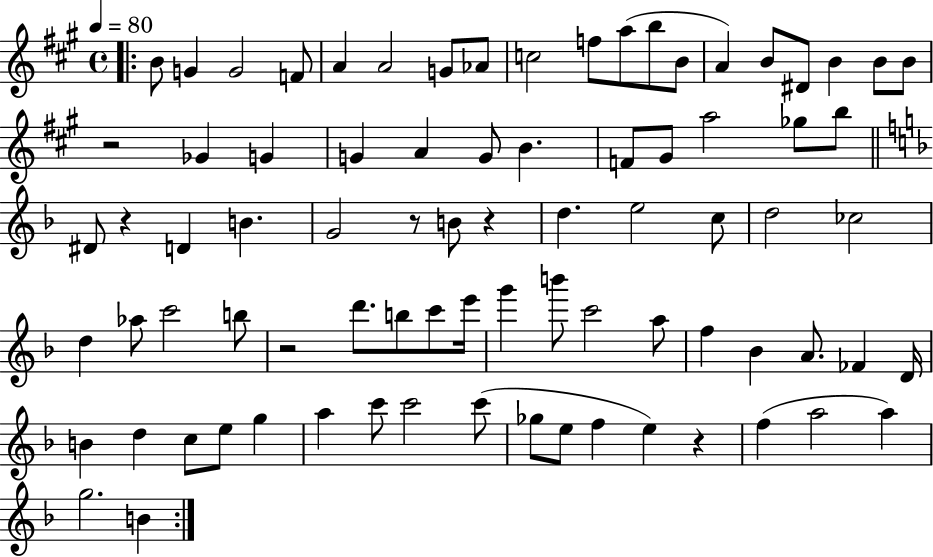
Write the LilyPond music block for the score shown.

{
  \clef treble
  \time 4/4
  \defaultTimeSignature
  \key a \major
  \tempo 4 = 80
  \repeat volta 2 { \bar ".|:" b'8 g'4 g'2 f'8 | a'4 a'2 g'8 aes'8 | c''2 f''8 a''8( b''8 b'8 | a'4) b'8 dis'8 b'4 b'8 b'8 | \break r2 ges'4 g'4 | g'4 a'4 g'8 b'4. | f'8 gis'8 a''2 ges''8 b''8 | \bar "||" \break \key f \major dis'8 r4 d'4 b'4. | g'2 r8 b'8 r4 | d''4. e''2 c''8 | d''2 ces''2 | \break d''4 aes''8 c'''2 b''8 | r2 d'''8. b''8 c'''8 e'''16 | g'''4 b'''8 c'''2 a''8 | f''4 bes'4 a'8. fes'4 d'16 | \break b'4 d''4 c''8 e''8 g''4 | a''4 c'''8 c'''2 c'''8( | ges''8 e''8 f''4 e''4) r4 | f''4( a''2 a''4) | \break g''2. b'4 | }
}